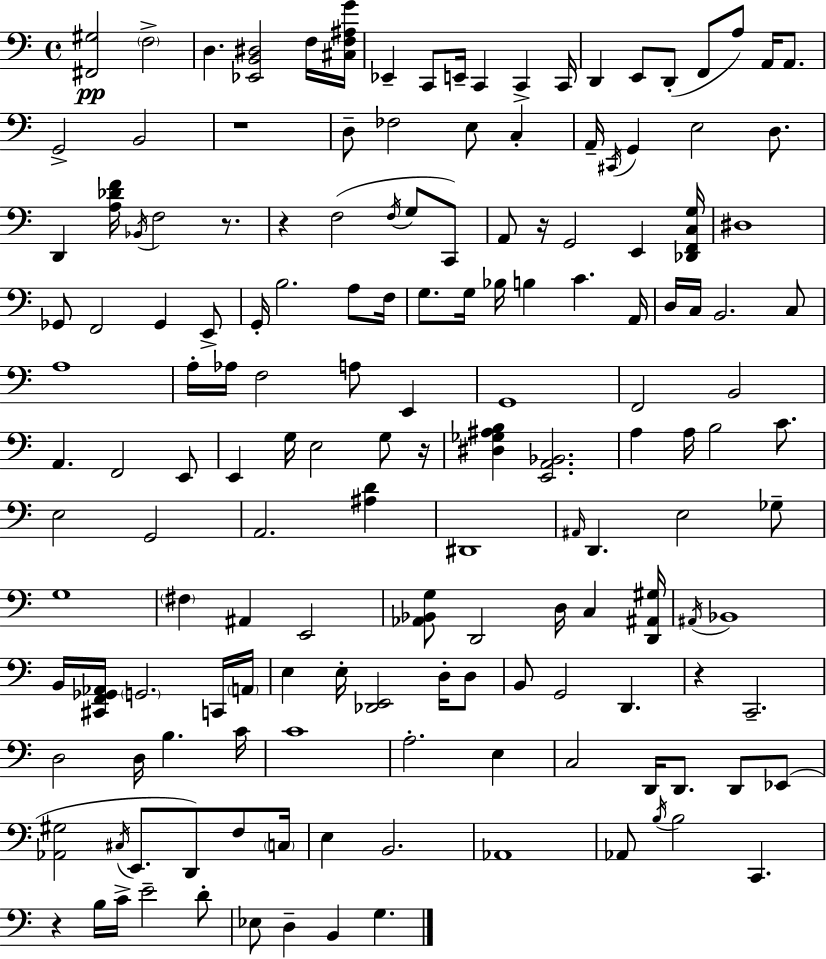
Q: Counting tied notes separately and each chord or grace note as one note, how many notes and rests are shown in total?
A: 157